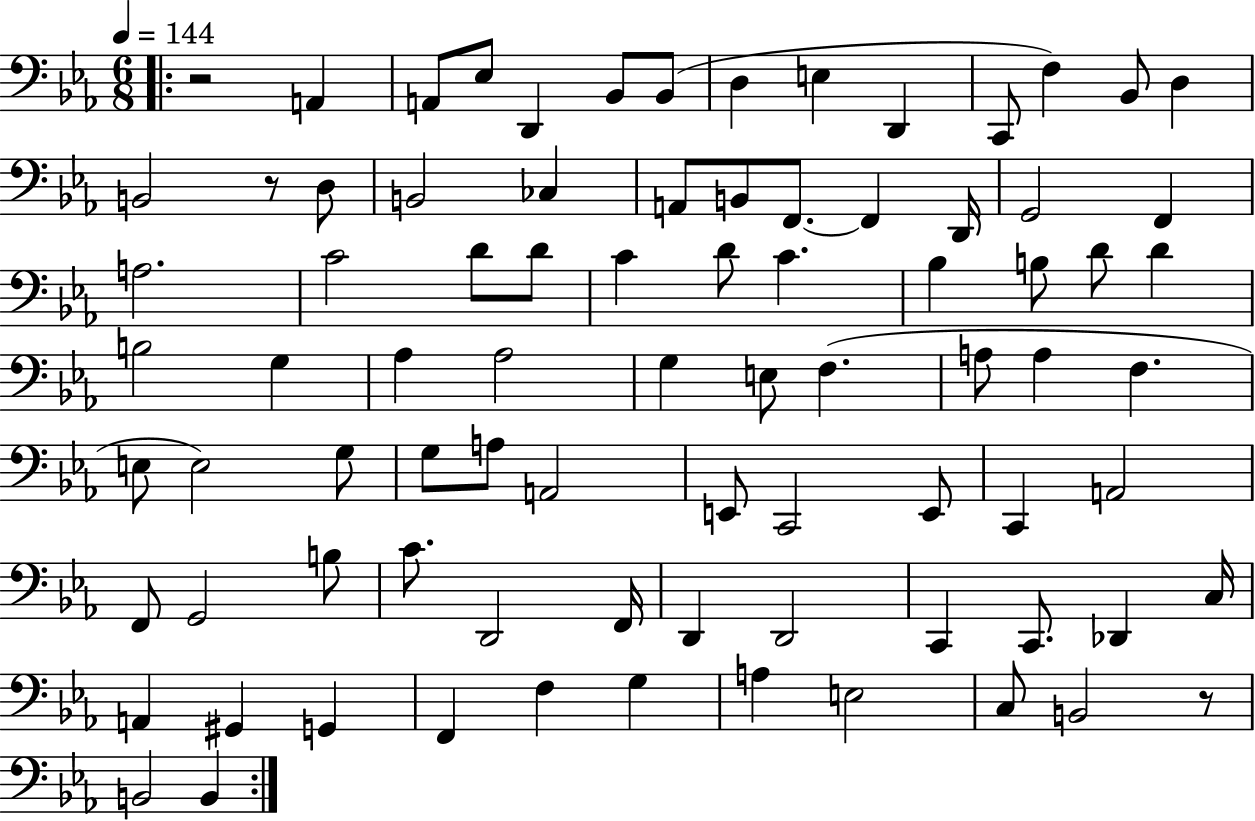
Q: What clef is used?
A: bass